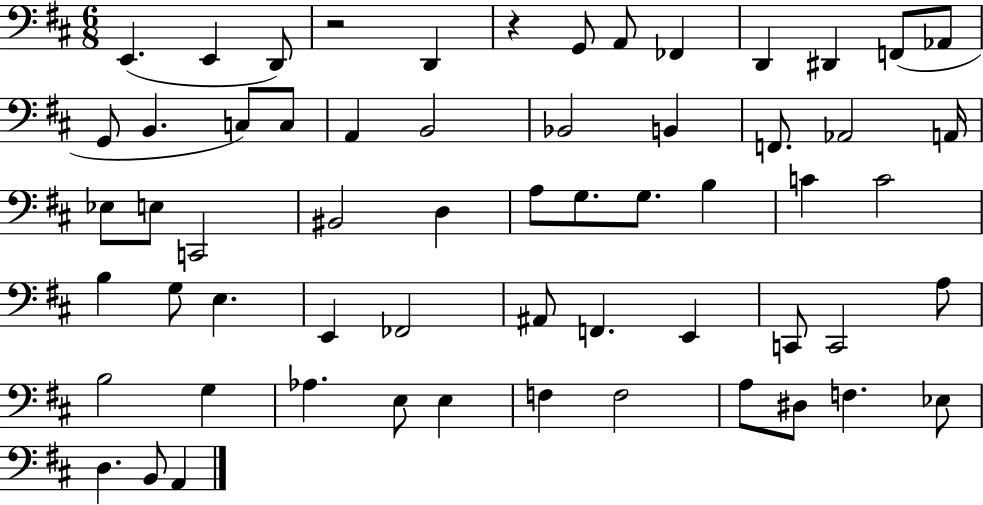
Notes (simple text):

E2/q. E2/q D2/e R/h D2/q R/q G2/e A2/e Fb2/q D2/q D#2/q F2/e Ab2/e G2/e B2/q. C3/e C3/e A2/q B2/h Bb2/h B2/q F2/e. Ab2/h A2/s Eb3/e E3/e C2/h B#2/h D3/q A3/e G3/e. G3/e. B3/q C4/q C4/h B3/q G3/e E3/q. E2/q Fb2/h A#2/e F2/q. E2/q C2/e C2/h A3/e B3/h G3/q Ab3/q. E3/e E3/q F3/q F3/h A3/e D#3/e F3/q. Eb3/e D3/q. B2/e A2/q